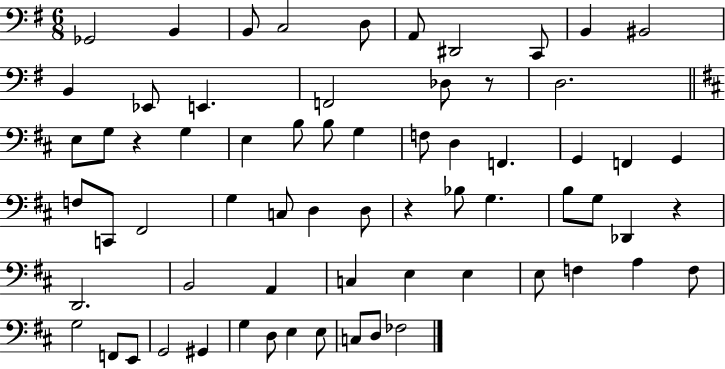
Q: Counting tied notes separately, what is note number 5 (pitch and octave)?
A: D3